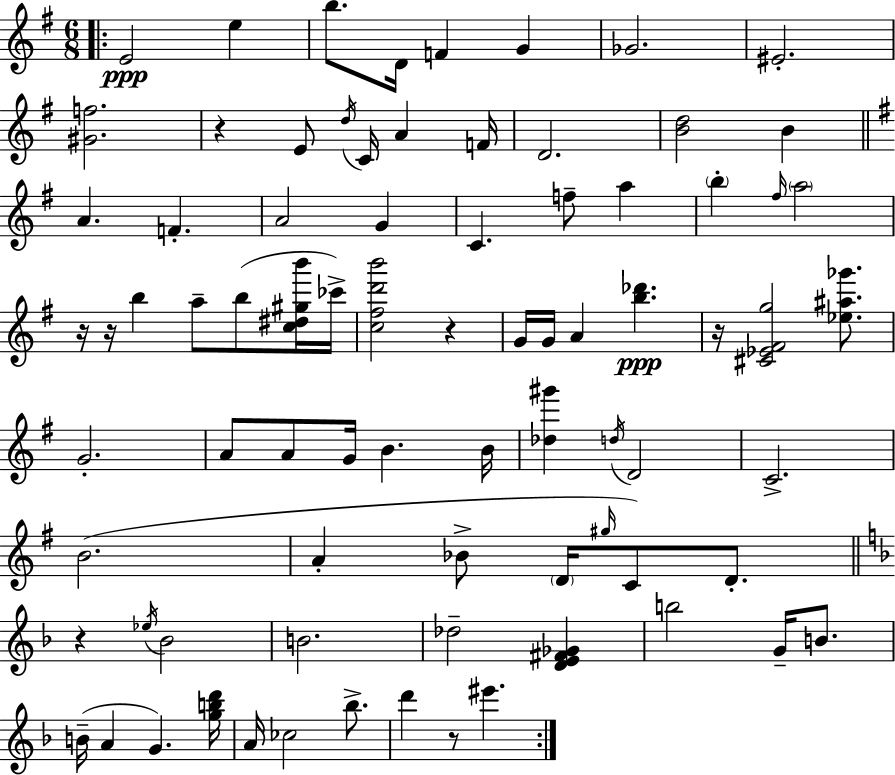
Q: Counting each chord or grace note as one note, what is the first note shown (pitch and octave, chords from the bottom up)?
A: E4